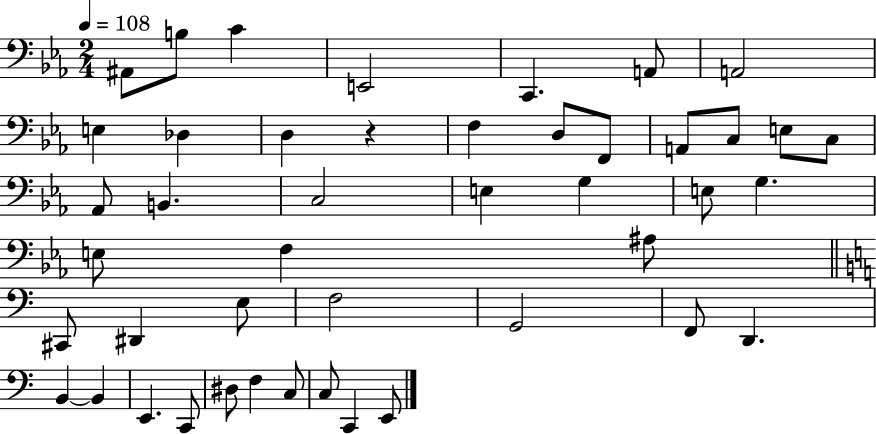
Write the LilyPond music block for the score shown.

{
  \clef bass
  \numericTimeSignature
  \time 2/4
  \key ees \major
  \tempo 4 = 108
  ais,8 b8 c'4 | e,2 | c,4. a,8 | a,2 | \break e4 des4 | d4 r4 | f4 d8 f,8 | a,8 c8 e8 c8 | \break aes,8 b,4. | c2 | e4 g4 | e8 g4. | \break e8 f4 ais8 | \bar "||" \break \key c \major cis,8 dis,4 e8 | f2 | g,2 | f,8 d,4. | \break b,4~ b,4 | e,4. c,8 | dis8 f4 c8 | c8 c,4 e,8 | \break \bar "|."
}